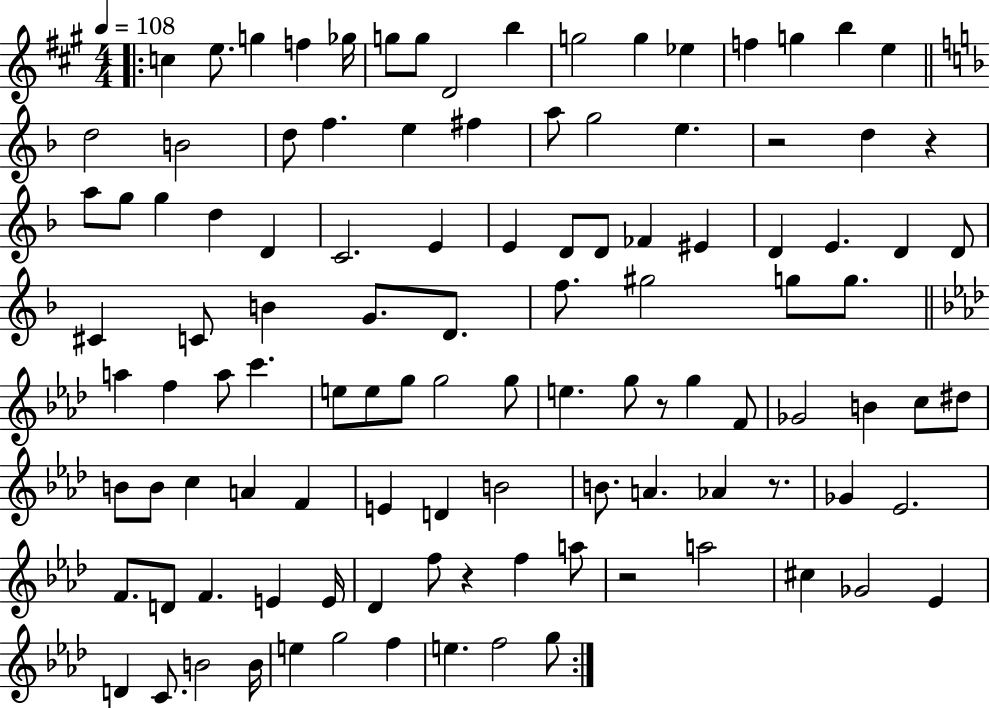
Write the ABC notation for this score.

X:1
T:
M:4/4
L:1/8
Q:1/4=108
K:A
|: =c2 e3/2 =g2 =f2 _g/2 | =g =g D4 b2 | =g4 =g2 _e2 | =f2 =g2 b2 e2 ||
K:F
d4 =B4 | d f3 e2 ^f2 | a g4 e3 | z4 d2 z2 |
a g g2 d2 D2 | C6 E2 | E2 D D _F2 ^E2 | D2 E3 D2 D |
^C2 =C =B2 G3/2 D3/2 | f3/2 ^g4 =g =g3/2 ||
K:Fm
=a2 f2 =a c'3 | =e =e g g4 g | =e3 g z g2 F | _G4 =B2 c ^d |
=B =B c2 =A2 F2 | =E2 =D2 =B4 | =B3/2 =A3 _A2 z3/2 | _G2 E6 |
F3/2 =D F3 =E2 =E/2 | D2 f z2 f2 =a | z4 =a4 | ^c2 _G4 E2 |
=D2 C3/2 =B4 =B/2 | =e2 g4 f2 | =e3 f4 g :|